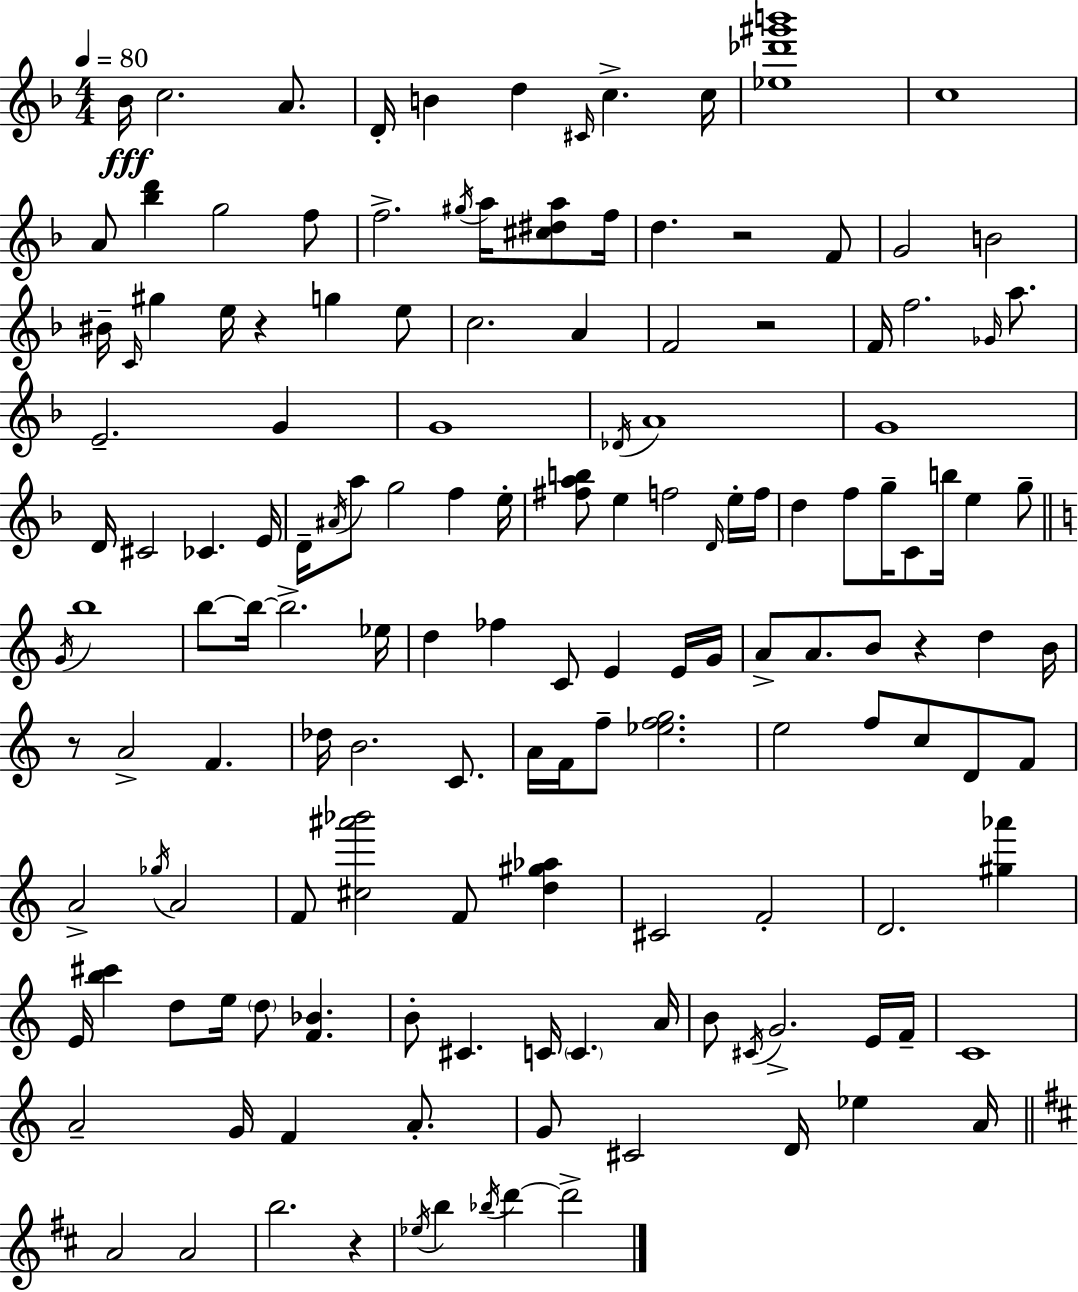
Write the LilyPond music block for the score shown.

{
  \clef treble
  \numericTimeSignature
  \time 4/4
  \key f \major
  \tempo 4 = 80
  bes'16\fff c''2. a'8. | d'16-. b'4 d''4 \grace { cis'16 } c''4.-> c''16 | <ees'' des''' gis''' b'''>1 | c''1 | \break a'8 <bes'' d'''>4 g''2 f''8 | f''2.-> \acciaccatura { gis''16 } a''16 <cis'' dis'' a''>8 f''16 | d''4. r2 f'8 | g'2 b'2 | \break bis'16-- \grace { c'16 } gis''4 e''16 r4 g''4 e''8 | c''2. a'4 | f'2 r2 | f'16 f''2. \grace { ges'16 } a''8. | \break e'2.-- g'4 | g'1 | \acciaccatura { des'16 } a'1 | g'1 | \break d'16 cis'2 ces'4. e'16 | d'16-- \acciaccatura { ais'16 } a''8 g''2 f''4 e''16-. | <fis'' a'' b''>8 e''4 f''2 \grace { d'16 } e''16-. f''16 | d''4 f''8 g''16-- c'8 b''16 e''4 g''8-- | \break \bar "||" \break \key a \minor \acciaccatura { g'16 } b''1 | b''8~ b''16~ b''2.-> ees''16 | d''4 fes''4 c'8 e'4 e'16 g'16 | a'8-> a'8. b'8 r4 d''4 b'16 | \break r8 a'2-> f'4. | des''16 b'2. c'8. | a'16 f'16 f''8-- <ees'' f'' g''>2. | e''2 f''8 c''8 d'8 f'8 | \break a'2-> \acciaccatura { ges''16 } a'2 | f'8 <cis'' ais''' bes'''>2 f'8 <d'' gis'' aes''>4 | cis'2 f'2-. | d'2. <gis'' aes'''>4 | \break e'16 <b'' cis'''>4 d''8 e''16 \parenthesize d''8 <f' bes'>4. | b'8-. cis'4. c'16 \parenthesize c'4. a'16 | b'8 \acciaccatura { cis'16 } g'2.-> e'16 f'16-- | c'1 | \break a'2-- g'16 f'4 a'8.-. | g'8 cis'2 d'16 ees''4 a'16 | \bar "||" \break \key b \minor a'2 a'2 | b''2. r4 | \acciaccatura { ees''16 } b''4 \acciaccatura { bes''16 } d'''4~ d'''2-> | \bar "|."
}